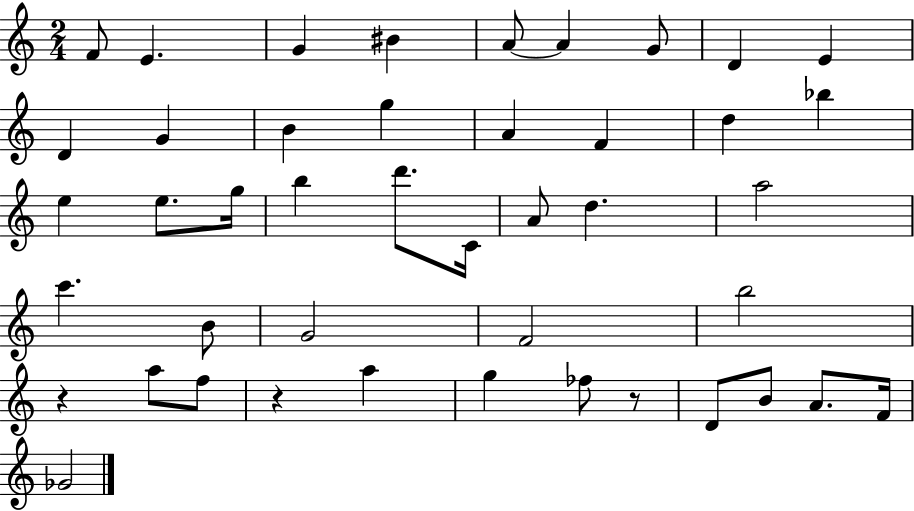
F4/e E4/q. G4/q B#4/q A4/e A4/q G4/e D4/q E4/q D4/q G4/q B4/q G5/q A4/q F4/q D5/q Bb5/q E5/q E5/e. G5/s B5/q D6/e. C4/s A4/e D5/q. A5/h C6/q. B4/e G4/h F4/h B5/h R/q A5/e F5/e R/q A5/q G5/q Fb5/e R/e D4/e B4/e A4/e. F4/s Gb4/h